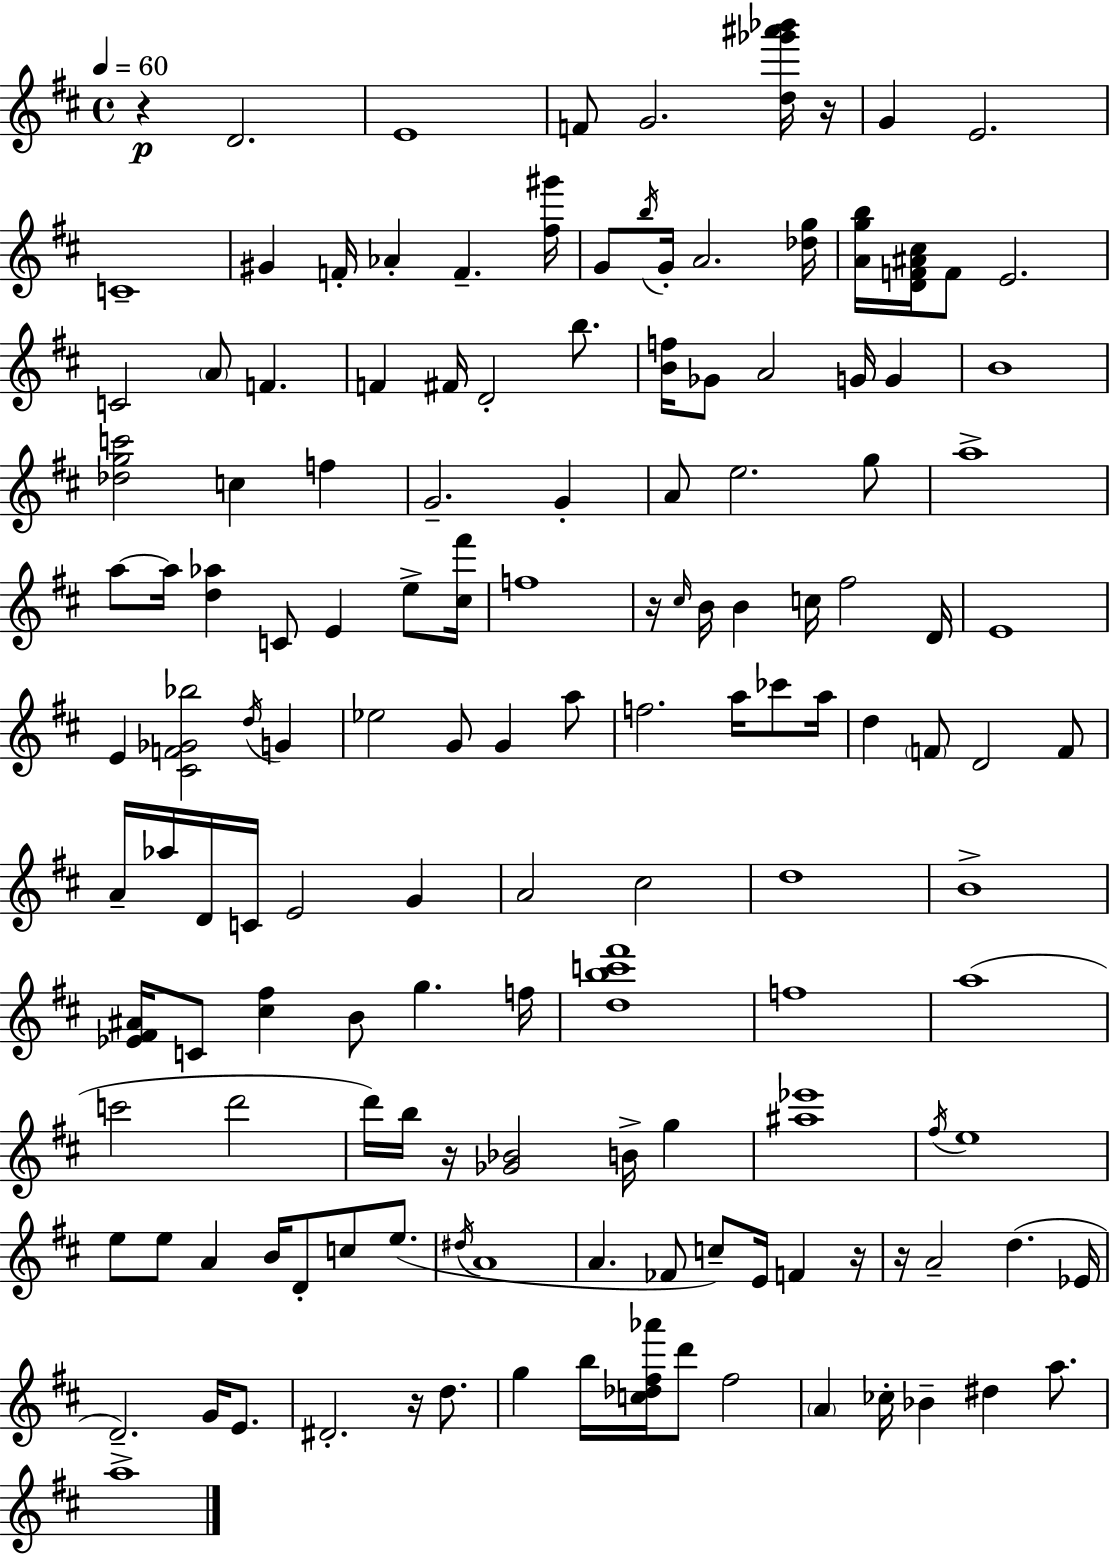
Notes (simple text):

R/q D4/h. E4/w F4/e G4/h. [D5,Gb6,A#6,Bb6]/s R/s G4/q E4/h. C4/w G#4/q F4/s Ab4/q F4/q. [F#5,G#6]/s G4/e {B5/s} G4/s A4/h. [Db5,G5]/s [A4,G5,B5]/s [D4,F4,A#4,C#5]/s F4/e E4/h. C4/h A4/e F4/q. F4/q F#4/s D4/h B5/e. [B4,F5]/s Gb4/e A4/h G4/s G4/q B4/w [Db5,G5,C6]/h C5/q F5/q G4/h. G4/q A4/e E5/h. G5/e A5/w A5/e A5/s [D5,Ab5]/q C4/e E4/q E5/e [C#5,F#6]/s F5/w R/s {C#5/s} B4/s B4/q C5/s F#5/h D4/s E4/w E4/q [C#4,F4,Gb4,Bb5]/h {D5/s} G4/q Eb5/h G4/e G4/q A5/e F5/h. A5/s Cb6/e A5/s D5/q F4/e D4/h F4/e A4/s Ab5/s D4/s C4/s E4/h G4/q A4/h C#5/h D5/w B4/w [Eb4,F#4,A#4]/s C4/e [C#5,F#5]/q B4/e G5/q. F5/s [D5,B5,C6,F#6]/w F5/w A5/w C6/h D6/h D6/s B5/s R/s [Gb4,Bb4]/h B4/s G5/q [A#5,Eb6]/w {F#5/s} E5/w E5/e E5/e A4/q B4/s D4/e C5/e E5/e. {D#5/s} A4/w A4/q. Fb4/e C5/e E4/s F4/q R/s R/s A4/h D5/q. Eb4/s D4/h. G4/s E4/e. D#4/h. R/s D5/e. G5/q B5/s [C5,Db5,F#5,Ab6]/s D6/e F#5/h A4/q Cb5/s Bb4/q D#5/q A5/e. A5/w